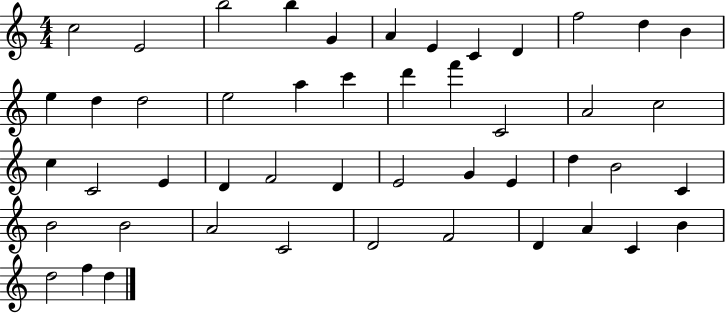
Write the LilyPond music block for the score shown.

{
  \clef treble
  \numericTimeSignature
  \time 4/4
  \key c \major
  c''2 e'2 | b''2 b''4 g'4 | a'4 e'4 c'4 d'4 | f''2 d''4 b'4 | \break e''4 d''4 d''2 | e''2 a''4 c'''4 | d'''4 f'''4 c'2 | a'2 c''2 | \break c''4 c'2 e'4 | d'4 f'2 d'4 | e'2 g'4 e'4 | d''4 b'2 c'4 | \break b'2 b'2 | a'2 c'2 | d'2 f'2 | d'4 a'4 c'4 b'4 | \break d''2 f''4 d''4 | \bar "|."
}